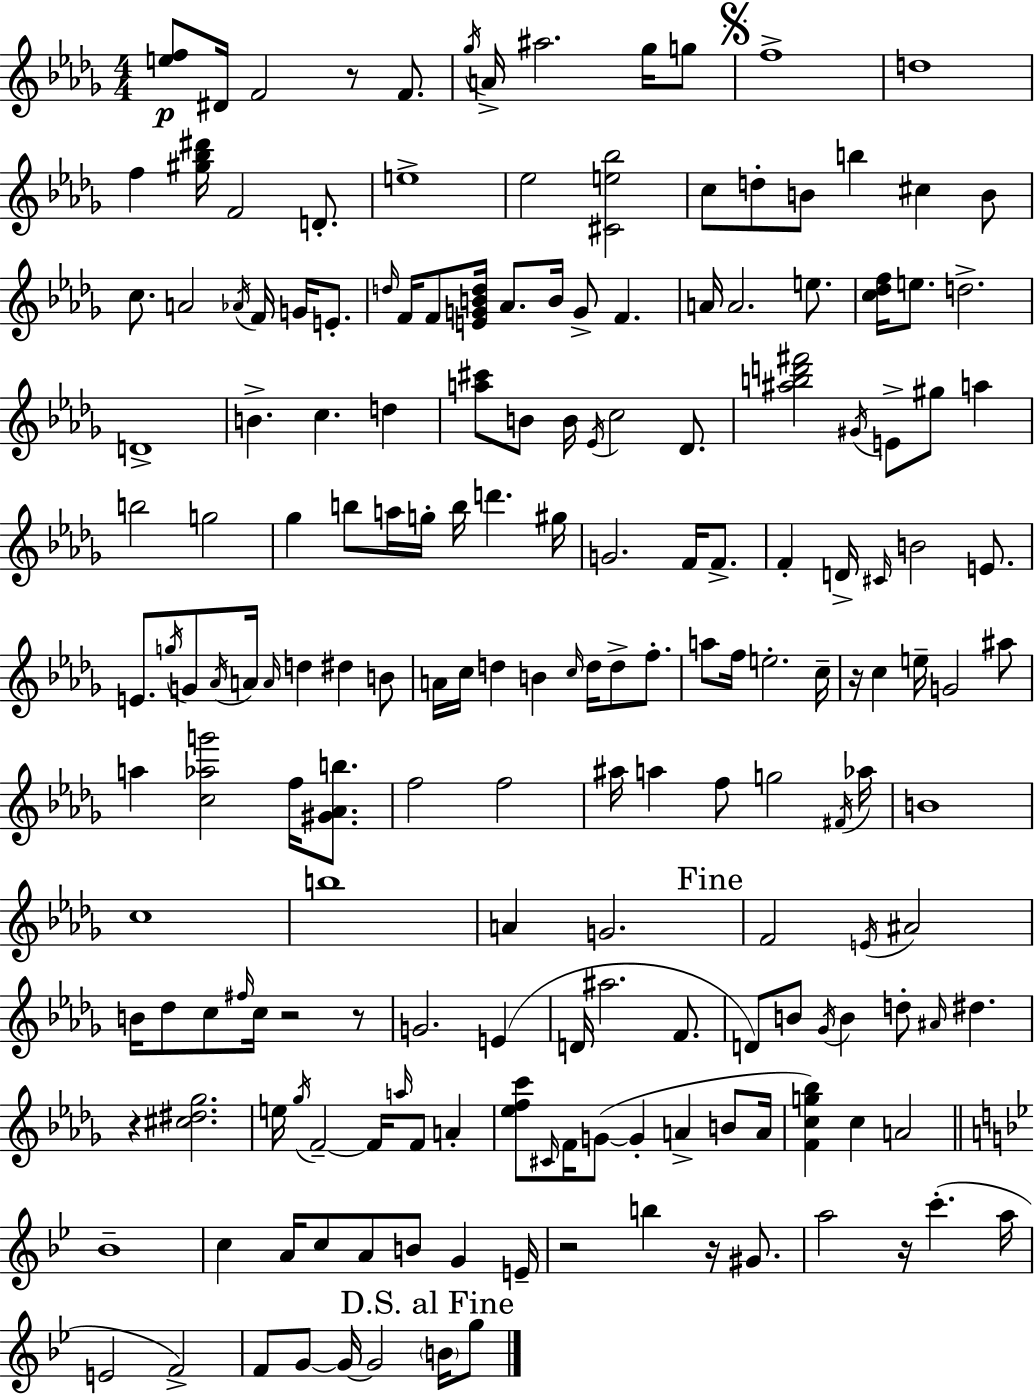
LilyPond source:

{
  \clef treble
  \numericTimeSignature
  \time 4/4
  \key bes \minor
  <e'' f''>8\p dis'16 f'2 r8 f'8. | \acciaccatura { ges''16 } a'16-> ais''2. ges''16 g''8 | \mark \markup { \musicglyph "scripts.segno" } f''1-> | d''1 | \break f''4 <gis'' bes'' dis'''>16 f'2 d'8.-. | e''1-> | ees''2 <cis' e'' bes''>2 | c''8 d''8-. b'8 b''4 cis''4 b'8 | \break c''8. a'2 \acciaccatura { aes'16 } f'16 g'16 e'8.-. | \grace { d''16 } f'16 f'8 <e' g' b' d''>16 aes'8. b'16 g'8-> f'4. | a'16 a'2. e''8. | <c'' des'' f''>16 e''8. d''2.-> | \break d'1-> | b'4.-> c''4. d''4 | <a'' cis'''>8 b'8 b'16 \acciaccatura { ees'16 } c''2 des'8. | <ais'' b'' d''' fis'''>2 \acciaccatura { gis'16 } e'8-> gis''8 a''4 | \break b''2 g''2 | ges''4 b''8 a''16 g''16-. b''16 d'''4. gis''16 | g'2. f'16 f'8.-> | f'4-. d'16-> \grace { cis'16 } b'2 e'8. | \break e'8. \acciaccatura { g''16 } g'8 \acciaccatura { aes'16 } a'16 \grace { a'16 } d''4 dis''4 b'8 | a'16 c''16 d''4 b'4 \grace { c''16 } d''16 d''8-> f''8.-. | a''8 f''16 e''2.-. c''16-- | r16 c''4 e''16-- g'2 ais''8 | \break a''4 <c'' aes'' g'''>2 f''16 <gis' aes' b''>8. | f''2 f''2 | ais''16 a''4 f''8 g''2 \acciaccatura { fis'16 } aes''16 | b'1 | \break c''1 | b''1 | a'4 g'2. | \once \override Score.RehearsalMark.break-visibility = #begin-of-line-invisible \once \override Score.RehearsalMark.self-alignment-X = #RIGHT \mark "Fine" f'2 \acciaccatura { e'16 } ais'2 | \break b'16 des''8 c''8 \grace { fis''16 } c''16 r2 r8 | g'2. e'4( | d'16 ais''2. f'8. | d'8) b'8 \acciaccatura { ges'16 } b'4 d''8-. \grace { ais'16 } dis''4. | \break r4 <cis'' dis'' ges''>2. | e''16 \acciaccatura { ges''16 } f'2--~ f'16 \grace { a''16 } f'8 a'4-. | <ees'' f'' c'''>8 \grace { cis'16 } f'16 g'8~( g'4-. a'4-> b'8 a'16 | <f' c'' g'' bes''>4) c''4 a'2 | \break \bar "||" \break \key bes \major bes'1-- | c''4 a'16 c''8 a'8 b'8 g'4 e'16-- | r2 b''4 r16 gis'8. | a''2 r16 c'''4.-.( a''16 | \break e'2 f'2->) | f'8 g'8~ g'16~ g'2 \parenthesize b'16 g''8 | \once \override Score.RehearsalMark.break-visibility = #begin-of-line-invisible \once \override Score.RehearsalMark.self-alignment-X = #RIGHT \mark "D.S. al Fine" \bar "|."
}